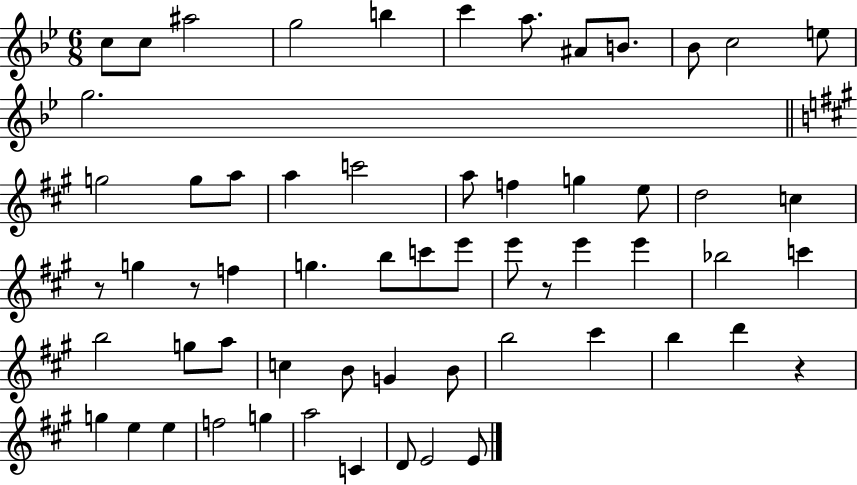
{
  \clef treble
  \numericTimeSignature
  \time 6/8
  \key bes \major
  c''8 c''8 ais''2 | g''2 b''4 | c'''4 a''8. ais'8 b'8. | bes'8 c''2 e''8 | \break g''2. | \bar "||" \break \key a \major g''2 g''8 a''8 | a''4 c'''2 | a''8 f''4 g''4 e''8 | d''2 c''4 | \break r8 g''4 r8 f''4 | g''4. b''8 c'''8 e'''8 | e'''8 r8 e'''4 e'''4 | bes''2 c'''4 | \break b''2 g''8 a''8 | c''4 b'8 g'4 b'8 | b''2 cis'''4 | b''4 d'''4 r4 | \break g''4 e''4 e''4 | f''2 g''4 | a''2 c'4 | d'8 e'2 e'8 | \break \bar "|."
}